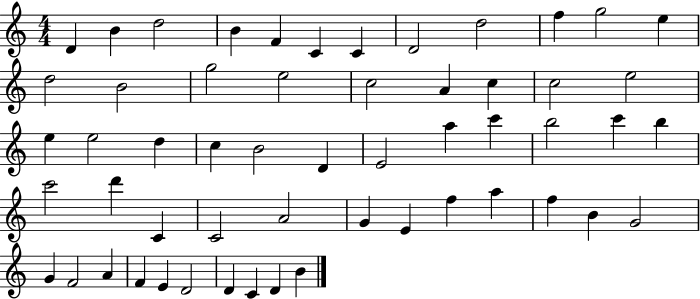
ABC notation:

X:1
T:
M:4/4
L:1/8
K:C
D2 B2 d4 | B2 F2 C2 C2 | D4 d4 | f2 g4 e2 |
d4 B4 | g4 e4 | c4 A2 c2 | c4 e4 |
e2 e4 d2 | c2 B4 D2 | E4 a2 c'2 | b4 c'2 b2 |
c'4 d'2 C2 | C4 A4 | G2 E2 f2 a2 | f2 B2 G4 |
G2 F4 A2 | F2 E2 D4 | D2 C2 D2 B2 |]